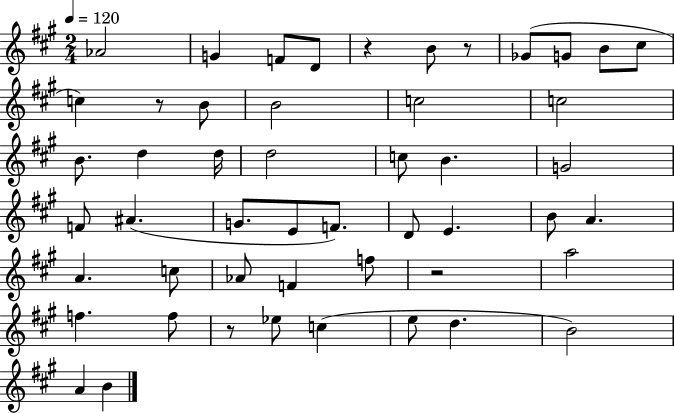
{
  \clef treble
  \numericTimeSignature
  \time 2/4
  \key a \major
  \tempo 4 = 120
  aes'2 | g'4 f'8 d'8 | r4 b'8 r8 | ges'8( g'8 b'8 cis''8 | \break c''4) r8 b'8 | b'2 | c''2 | c''2 | \break b'8. d''4 d''16 | d''2 | c''8 b'4. | g'2 | \break f'8 ais'4.( | g'8. e'8 f'8.) | d'8 e'4. | b'8 a'4. | \break a'4. c''8 | aes'8 f'4 f''8 | r2 | a''2 | \break f''4. f''8 | r8 ees''8 c''4( | e''8 d''4. | b'2) | \break a'4 b'4 | \bar "|."
}